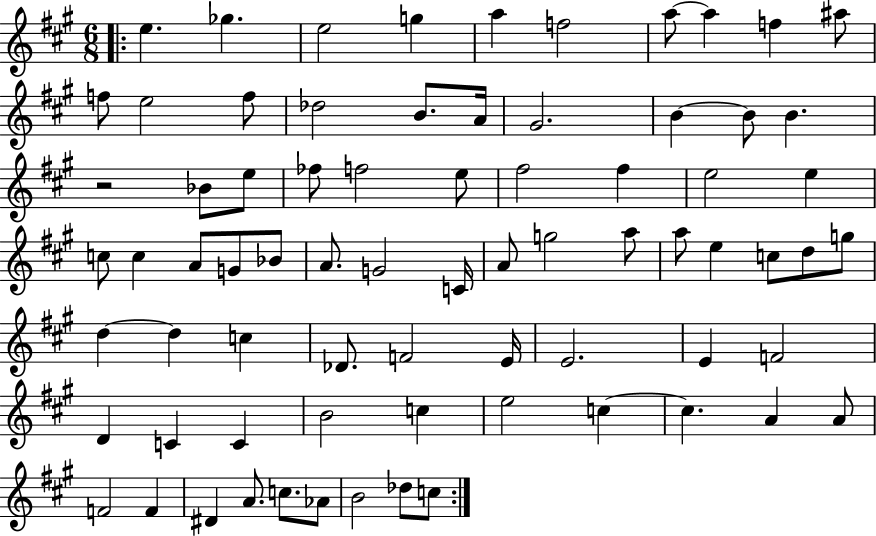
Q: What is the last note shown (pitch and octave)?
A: C5